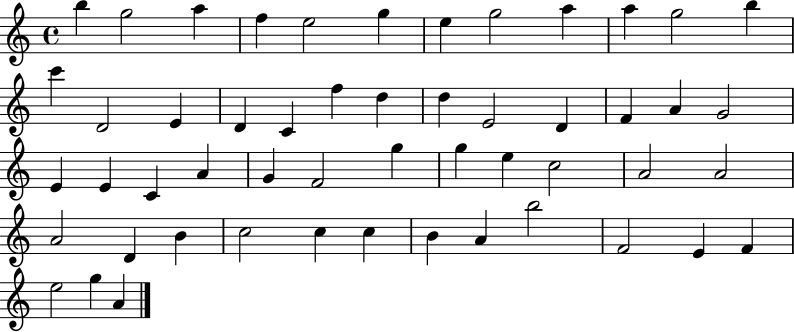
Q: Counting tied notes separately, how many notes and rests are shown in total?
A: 52